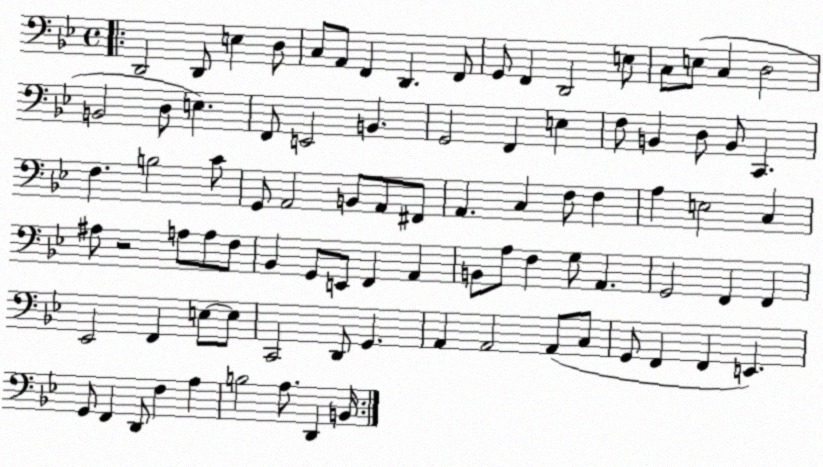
X:1
T:
M:C
L:1/8
K:Bb clef=bass
|: D,,4 D,, =E,2 D, | C, A,, F,,2 D,,3 F,, | G,, F,,2 D,,4 =E, | C, (=E, C,2 D,4 |
=B,,4 D, =E,3) | F,, =E,,4 =B,,3 | G,,4 F,,2 =E,2 | F, =B,,2 D, =B,, C,,3 |
F,3 =B,4 C | G,, A,,4 =B,, A,, ^F,, | A,,3 C,2 F, F,2 | A,2 =E,4 C,2 |
^A, z4 =A, =A, F, | B,,2 G,, =E,, F,,2 A,,2 | =B,, A, F,2 G, A,,3 | G,,4 F,,2 F,,2 |
E,,4 F,,2 =E,- =E, | C,,4 D,, G,,3 | A,,2 A,,4 (A,, C, | G,, F,,2 F,,2 =E,,3) |
G,, F,,2 D,, F,2 A,2 | =B,4 A,3/2 D,,2 =B,,/2 :|